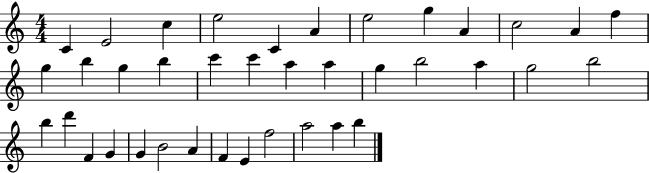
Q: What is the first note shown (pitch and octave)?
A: C4